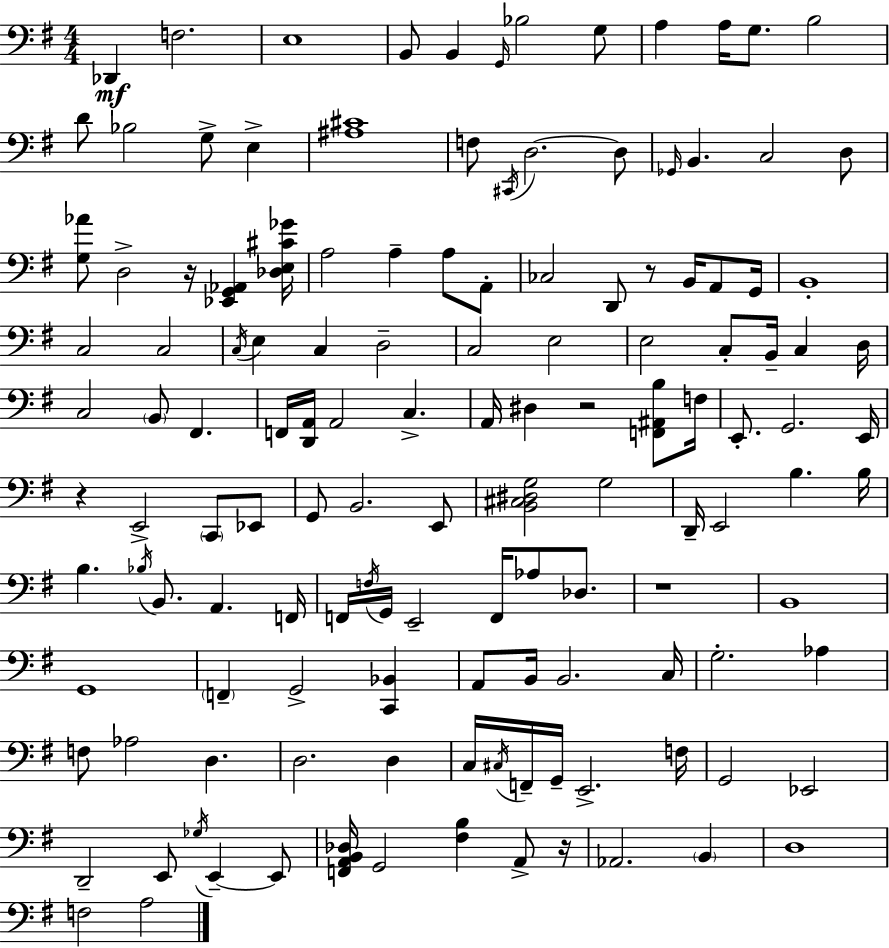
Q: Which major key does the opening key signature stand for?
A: G major